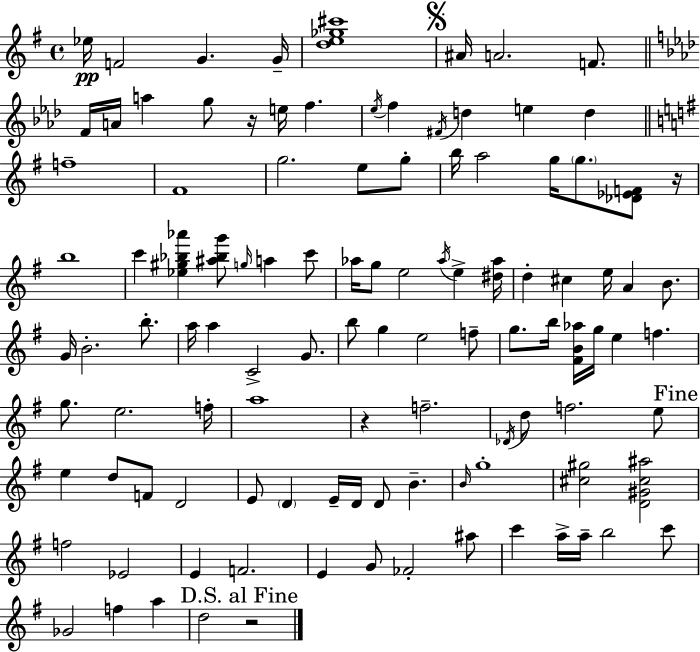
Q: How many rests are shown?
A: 4